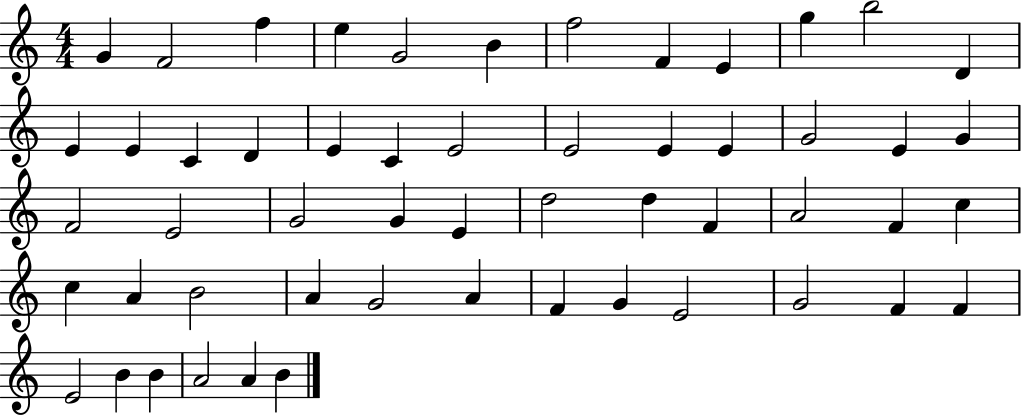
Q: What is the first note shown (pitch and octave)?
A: G4